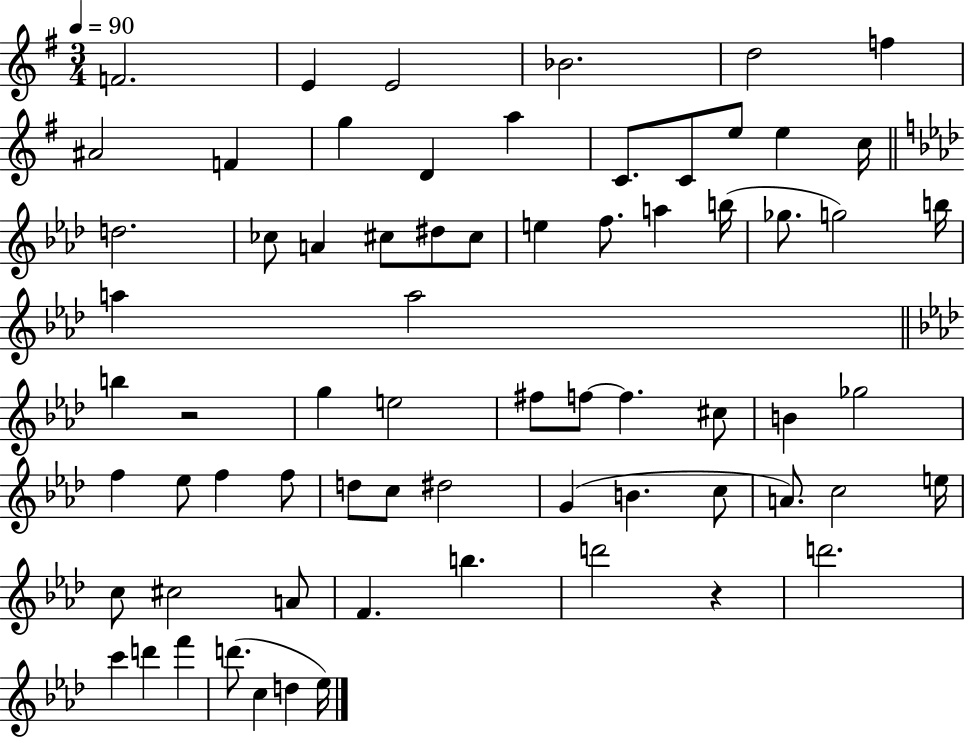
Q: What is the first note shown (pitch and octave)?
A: F4